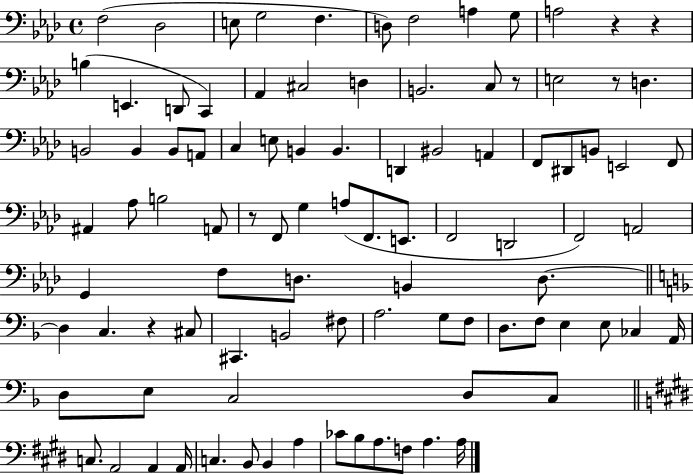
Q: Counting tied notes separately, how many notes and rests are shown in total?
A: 95